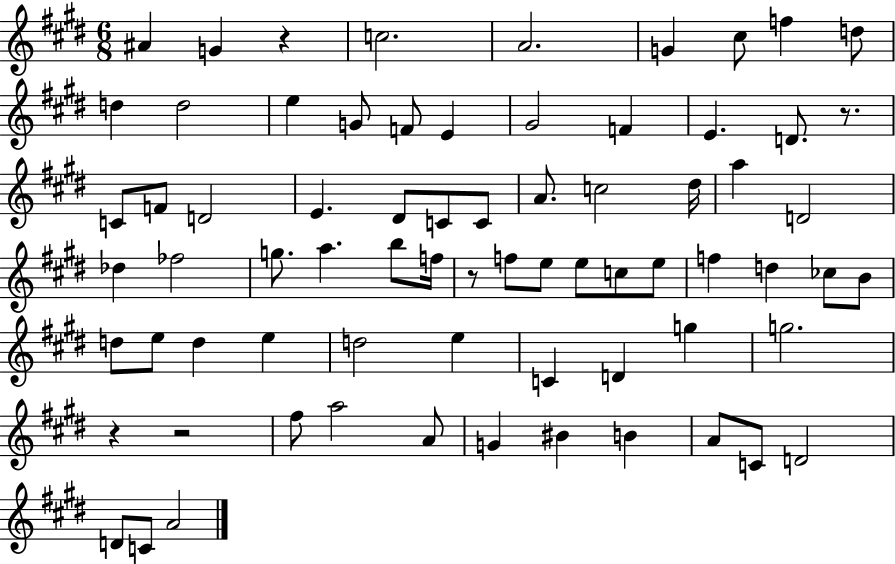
A#4/q G4/q R/q C5/h. A4/h. G4/q C#5/e F5/q D5/e D5/q D5/h E5/q G4/e F4/e E4/q G#4/h F4/q E4/q. D4/e. R/e. C4/e F4/e D4/h E4/q. D#4/e C4/e C4/e A4/e. C5/h D#5/s A5/q D4/h Db5/q Fb5/h G5/e. A5/q. B5/e F5/s R/e F5/e E5/e E5/e C5/e E5/e F5/q D5/q Cb5/e B4/e D5/e E5/e D5/q E5/q D5/h E5/q C4/q D4/q G5/q G5/h. R/q R/h F#5/e A5/h A4/e G4/q B#4/q B4/q A4/e C4/e D4/h D4/e C4/e A4/h